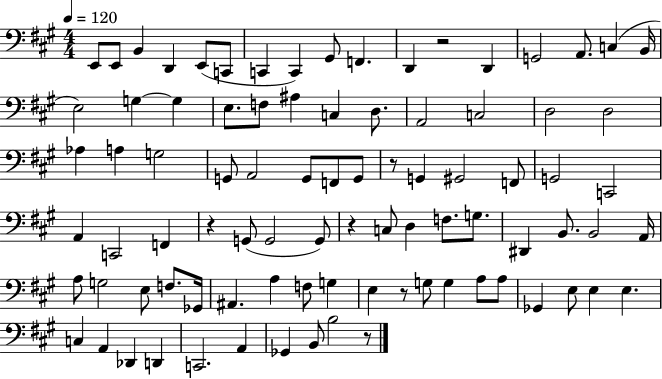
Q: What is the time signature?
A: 4/4